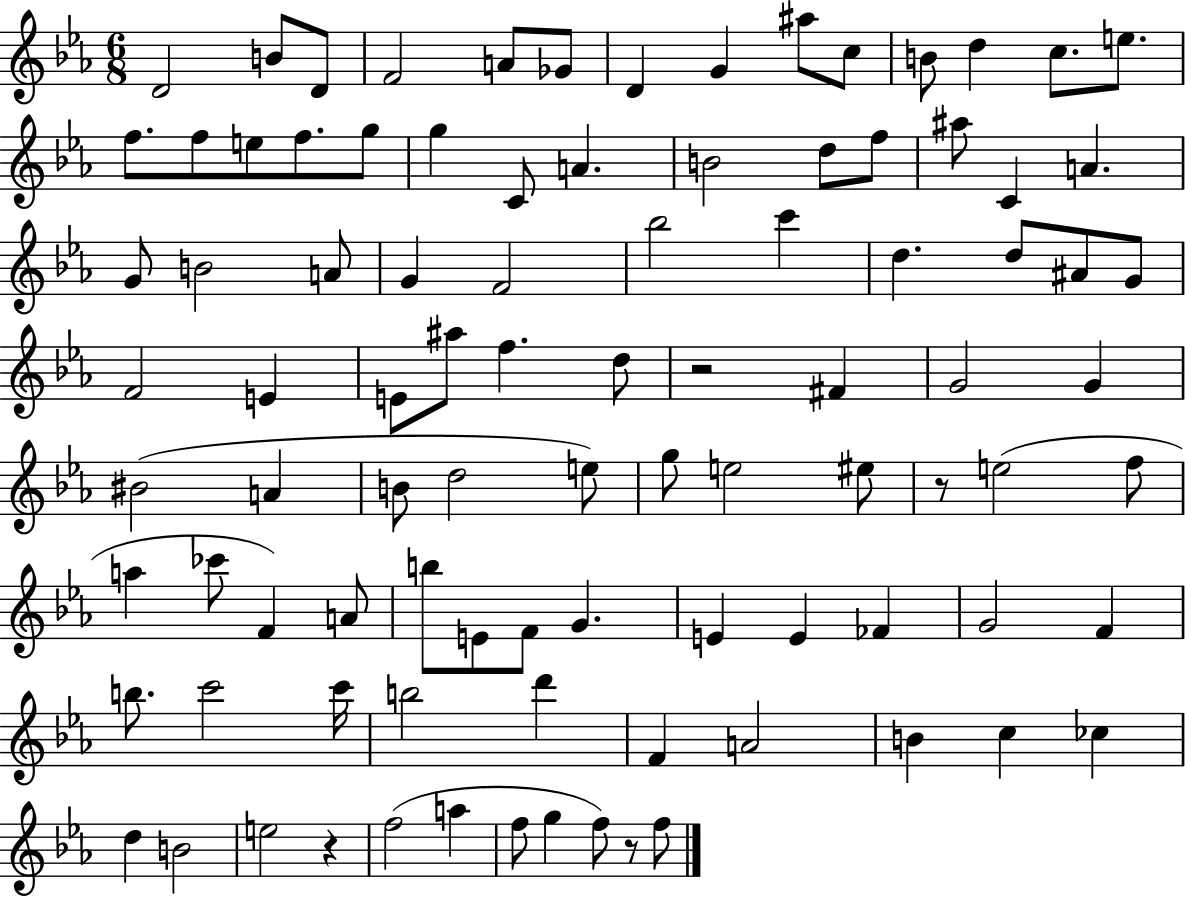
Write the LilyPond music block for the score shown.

{
  \clef treble
  \numericTimeSignature
  \time 6/8
  \key ees \major
  d'2 b'8 d'8 | f'2 a'8 ges'8 | d'4 g'4 ais''8 c''8 | b'8 d''4 c''8. e''8. | \break f''8. f''8 e''8 f''8. g''8 | g''4 c'8 a'4. | b'2 d''8 f''8 | ais''8 c'4 a'4. | \break g'8 b'2 a'8 | g'4 f'2 | bes''2 c'''4 | d''4. d''8 ais'8 g'8 | \break f'2 e'4 | e'8 ais''8 f''4. d''8 | r2 fis'4 | g'2 g'4 | \break bis'2( a'4 | b'8 d''2 e''8) | g''8 e''2 eis''8 | r8 e''2( f''8 | \break a''4 ces'''8 f'4) a'8 | b''8 e'8 f'8 g'4. | e'4 e'4 fes'4 | g'2 f'4 | \break b''8. c'''2 c'''16 | b''2 d'''4 | f'4 a'2 | b'4 c''4 ces''4 | \break d''4 b'2 | e''2 r4 | f''2( a''4 | f''8 g''4 f''8) r8 f''8 | \break \bar "|."
}